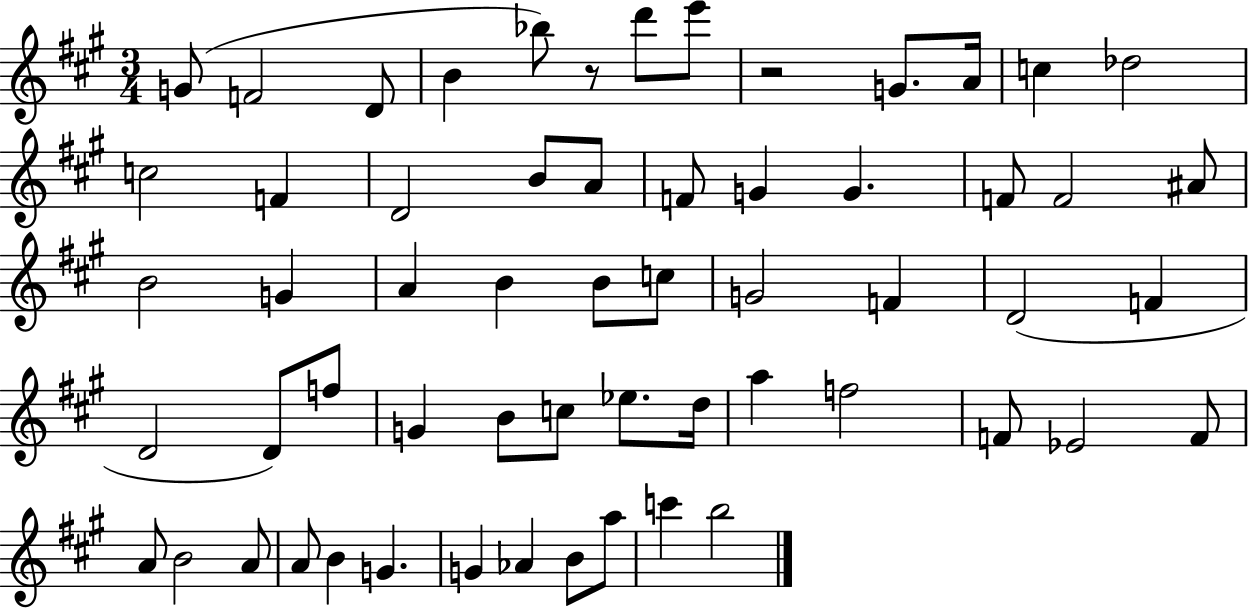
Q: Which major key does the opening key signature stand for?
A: A major